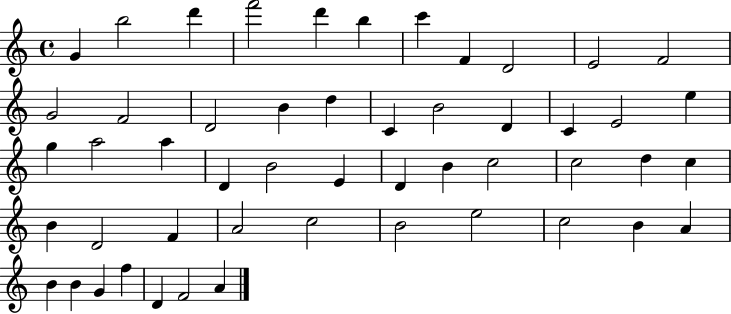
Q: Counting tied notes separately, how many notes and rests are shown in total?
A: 51